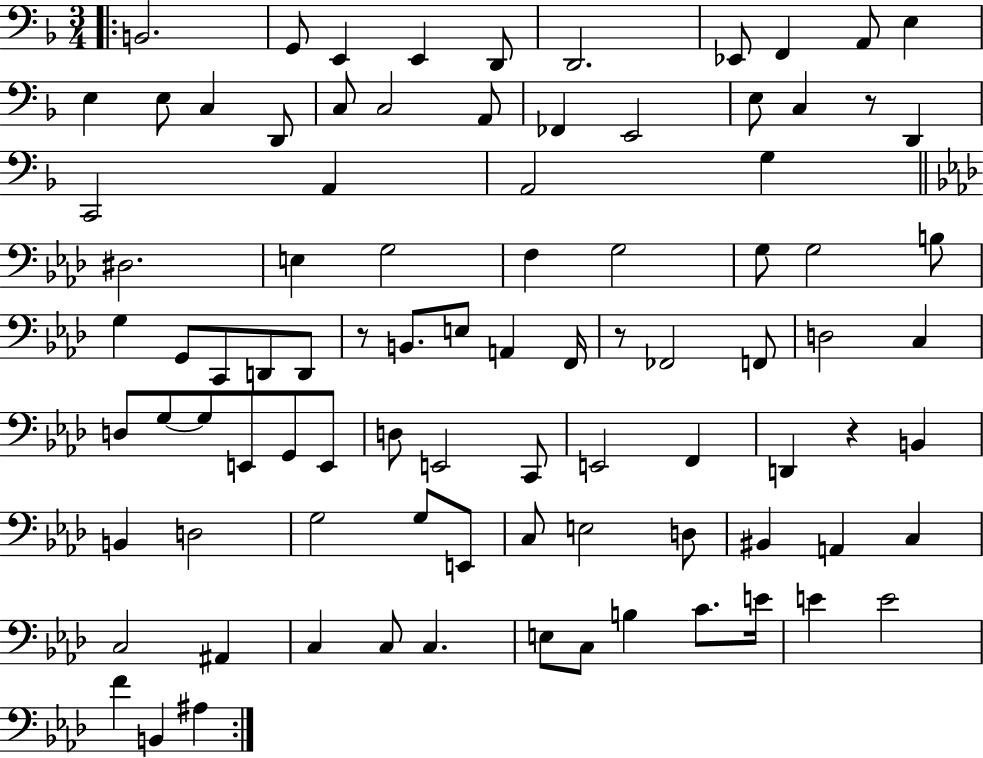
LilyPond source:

{
  \clef bass
  \numericTimeSignature
  \time 3/4
  \key f \major
  \repeat volta 2 { \bar ".|:" b,2. | g,8 e,4 e,4 d,8 | d,2. | ees,8 f,4 a,8 e4 | \break e4 e8 c4 d,8 | c8 c2 a,8 | fes,4 e,2 | e8 c4 r8 d,4 | \break c,2 a,4 | a,2 g4 | \bar "||" \break \key aes \major dis2. | e4 g2 | f4 g2 | g8 g2 b8 | \break g4 g,8 c,8 d,8 d,8 | r8 b,8. e8 a,4 f,16 | r8 fes,2 f,8 | d2 c4 | \break d8 g8~ g8 e,8 g,8 e,8 | d8 e,2 c,8 | e,2 f,4 | d,4 r4 b,4 | \break b,4 d2 | g2 g8 e,8 | c8 e2 d8 | bis,4 a,4 c4 | \break c2 ais,4 | c4 c8 c4. | e8 c8 b4 c'8. e'16 | e'4 e'2 | \break f'4 b,4 ais4 | }
}